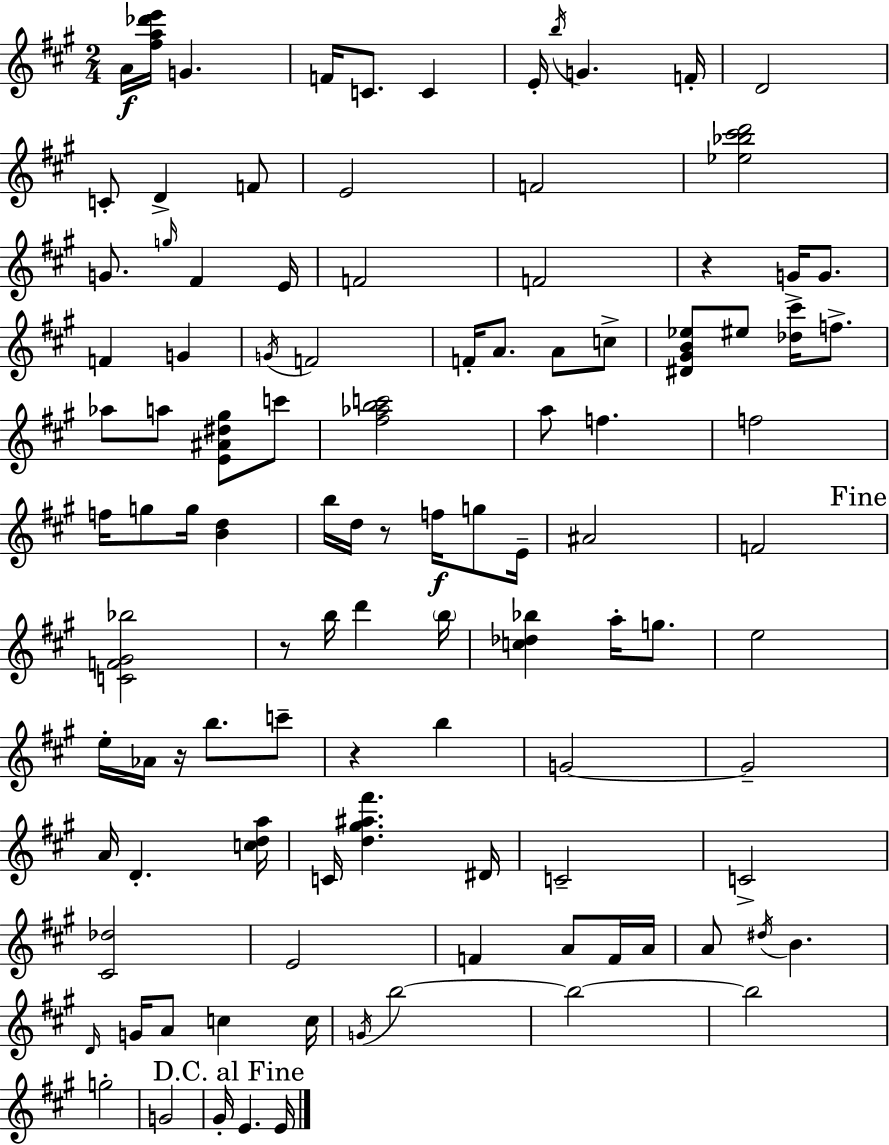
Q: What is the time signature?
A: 2/4